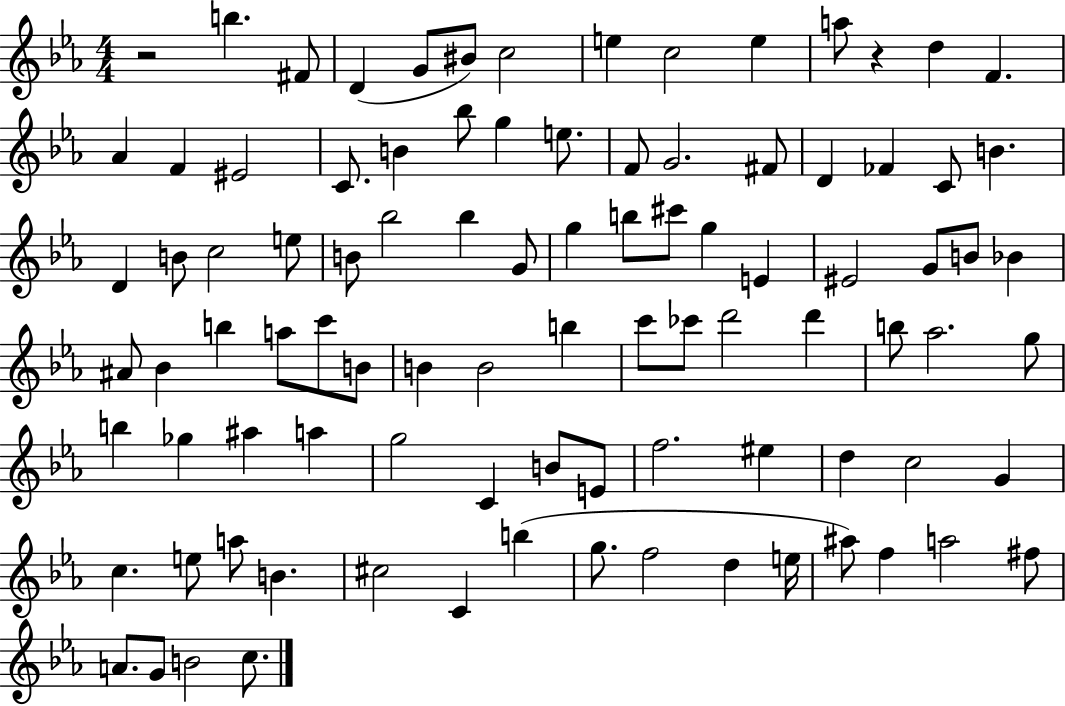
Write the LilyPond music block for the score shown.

{
  \clef treble
  \numericTimeSignature
  \time 4/4
  \key ees \major
  r2 b''4. fis'8 | d'4( g'8 bis'8) c''2 | e''4 c''2 e''4 | a''8 r4 d''4 f'4. | \break aes'4 f'4 eis'2 | c'8. b'4 bes''8 g''4 e''8. | f'8 g'2. fis'8 | d'4 fes'4 c'8 b'4. | \break d'4 b'8 c''2 e''8 | b'8 bes''2 bes''4 g'8 | g''4 b''8 cis'''8 g''4 e'4 | eis'2 g'8 b'8 bes'4 | \break ais'8 bes'4 b''4 a''8 c'''8 b'8 | b'4 b'2 b''4 | c'''8 ces'''8 d'''2 d'''4 | b''8 aes''2. g''8 | \break b''4 ges''4 ais''4 a''4 | g''2 c'4 b'8 e'8 | f''2. eis''4 | d''4 c''2 g'4 | \break c''4. e''8 a''8 b'4. | cis''2 c'4 b''4( | g''8. f''2 d''4 e''16 | ais''8) f''4 a''2 fis''8 | \break a'8. g'8 b'2 c''8. | \bar "|."
}